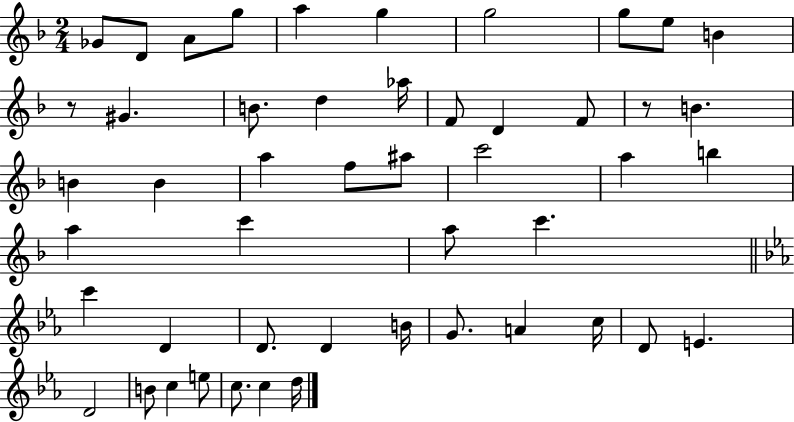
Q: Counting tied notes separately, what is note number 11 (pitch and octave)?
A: G#4